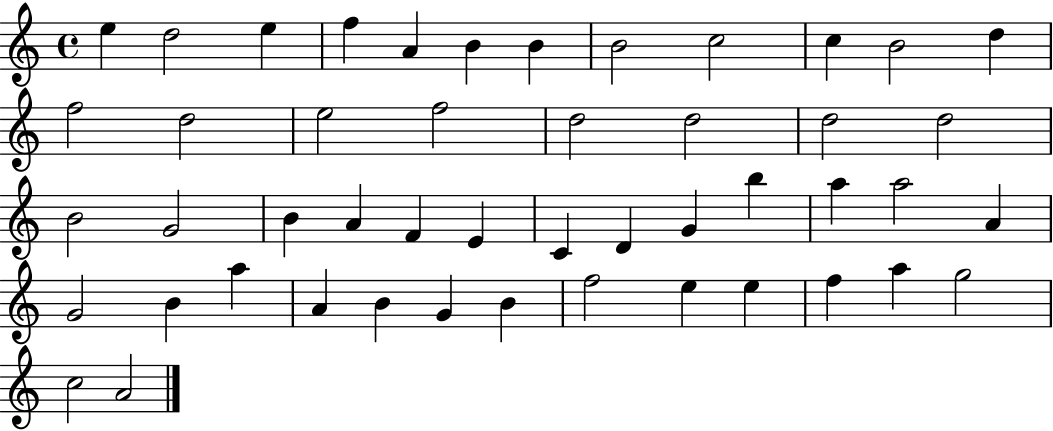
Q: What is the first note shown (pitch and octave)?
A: E5